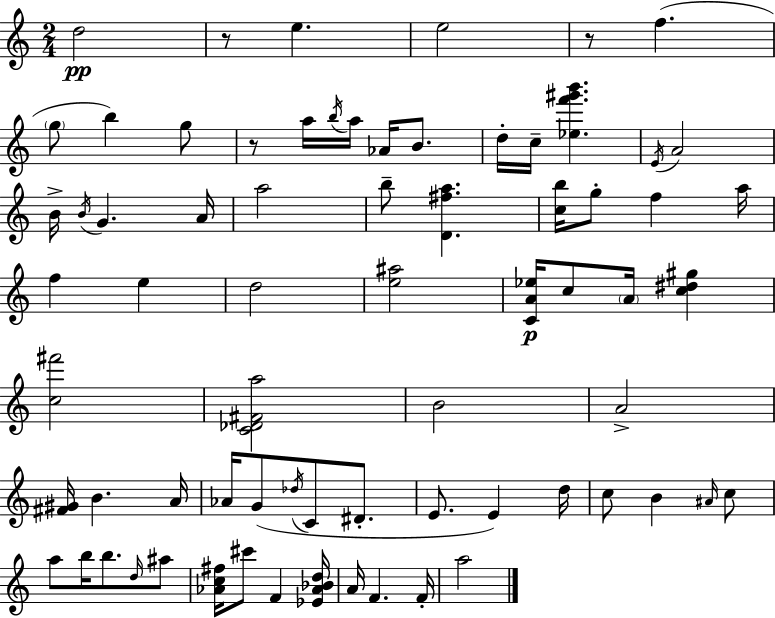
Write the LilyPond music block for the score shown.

{
  \clef treble
  \numericTimeSignature
  \time 2/4
  \key c \major
  d''2\pp | r8 e''4. | e''2 | r8 f''4.( | \break \parenthesize g''8 b''4) g''8 | r8 a''16 \acciaccatura { b''16 } a''16 aes'16 b'8. | d''16-. c''16-- <ees'' f''' gis''' b'''>4. | \acciaccatura { e'16 } a'2 | \break b'16-> \acciaccatura { b'16 } g'4. a'16 | a''2 | b''8-- <d' fis'' a''>4. | <c'' b''>16 g''8-. f''4 a''16 | \break f''4 e''4 | d''2 | <e'' ais''>2 | <c' a' ees''>16\p c''8 \parenthesize a'16 <c'' dis'' gis''>4 | \break <c'' fis'''>2 | <c' des' fis' a''>2 | b'2 | a'2-> | \break <fis' gis'>16 b'4. a'16 | aes'16 g'8( \acciaccatura { des''16 } c'8 dis'8.-. | e'8. e'4) d''16 | c''8 b'4 \grace { ais'16 } c''8 | \break a''8 b''16 b''8. \grace { d''16 } ais''8 | <aes' c'' fis''>16 cis'''8 f'4 <ees' aes' bes' d''>16 | a'16 f'4. f'16-. | a''2 | \break \bar "|."
}